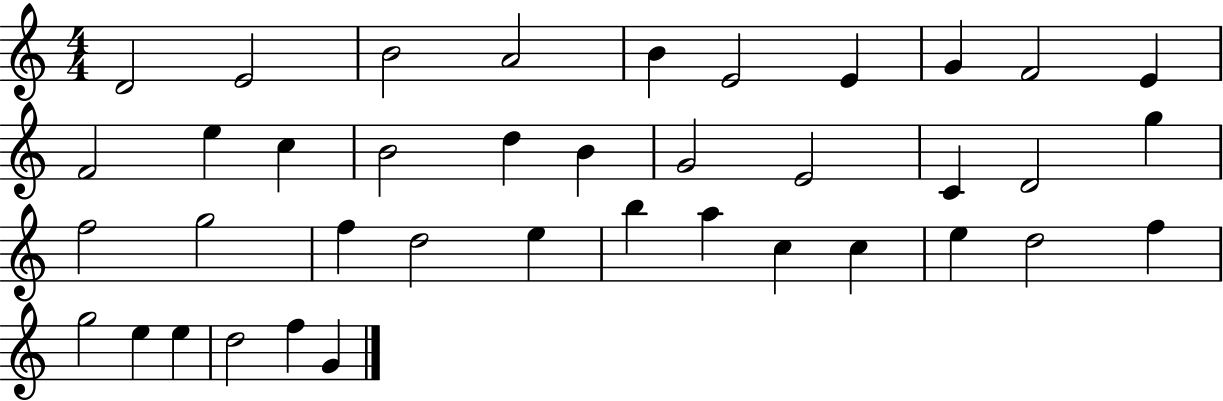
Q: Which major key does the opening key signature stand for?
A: C major